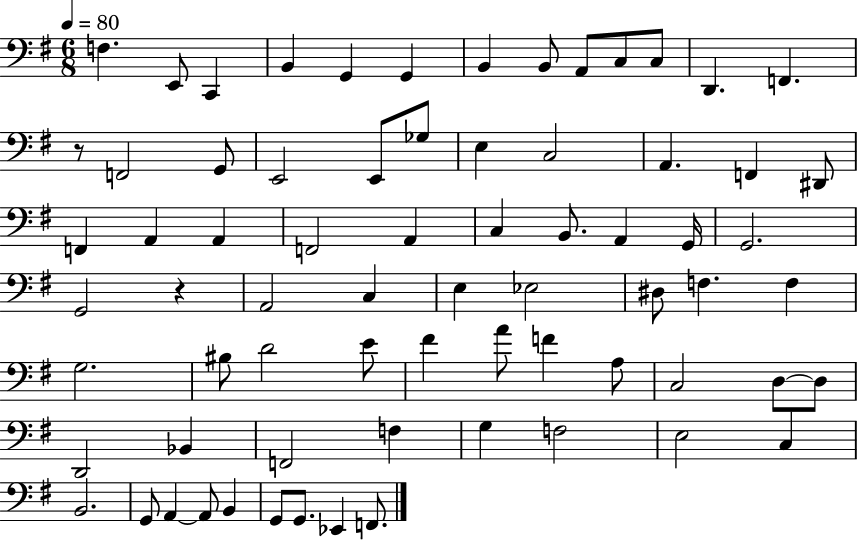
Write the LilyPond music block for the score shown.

{
  \clef bass
  \numericTimeSignature
  \time 6/8
  \key g \major
  \tempo 4 = 80
  f4. e,8 c,4 | b,4 g,4 g,4 | b,4 b,8 a,8 c8 c8 | d,4. f,4. | \break r8 f,2 g,8 | e,2 e,8 ges8 | e4 c2 | a,4. f,4 dis,8 | \break f,4 a,4 a,4 | f,2 a,4 | c4 b,8. a,4 g,16 | g,2. | \break g,2 r4 | a,2 c4 | e4 ees2 | dis8 f4. f4 | \break g2. | bis8 d'2 e'8 | fis'4 a'8 f'4 a8 | c2 d8~ d8 | \break d,2 bes,4 | f,2 f4 | g4 f2 | e2 c4 | \break b,2. | g,8 a,4~ a,8 b,4 | g,8 g,8. ees,4 f,8. | \bar "|."
}